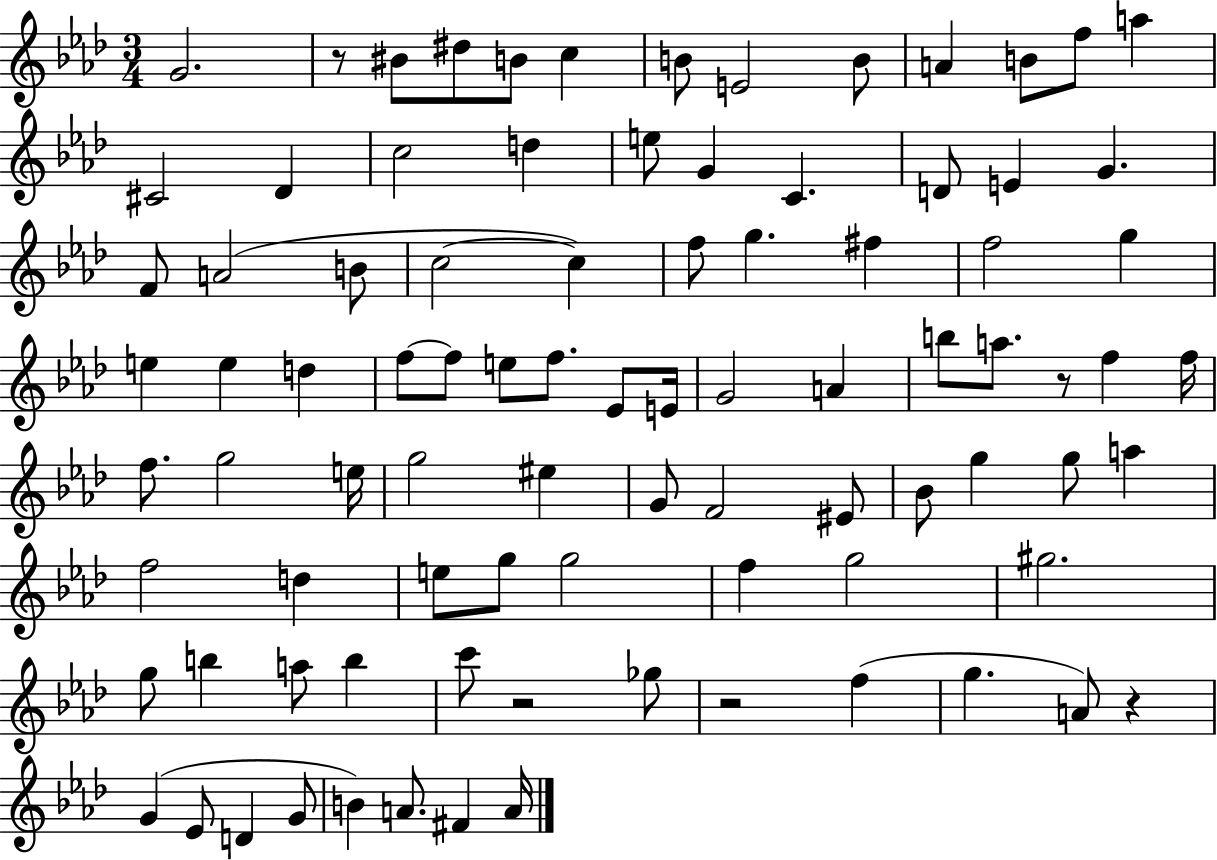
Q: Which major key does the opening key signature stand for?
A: Ab major